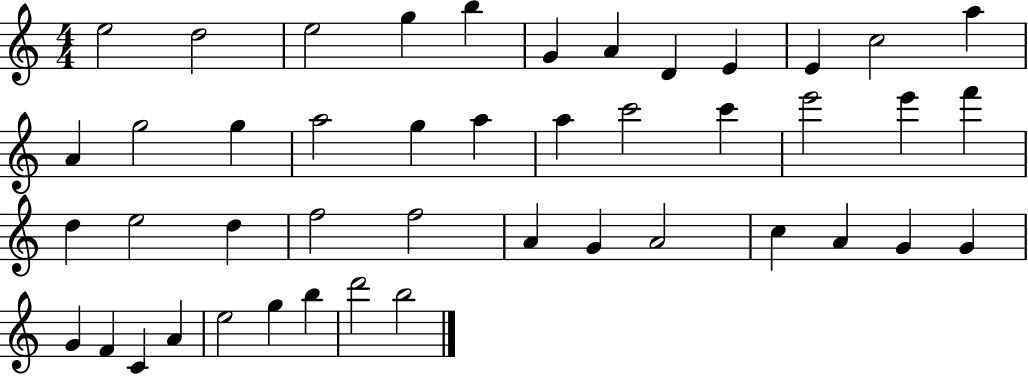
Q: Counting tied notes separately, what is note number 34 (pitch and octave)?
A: A4